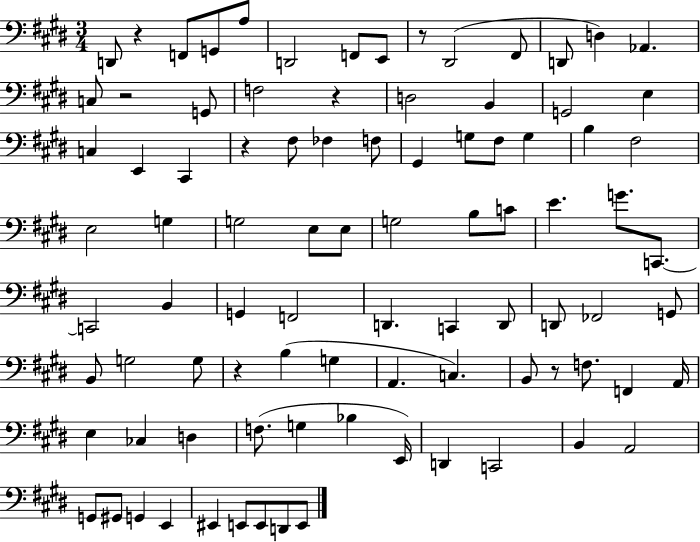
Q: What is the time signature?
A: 3/4